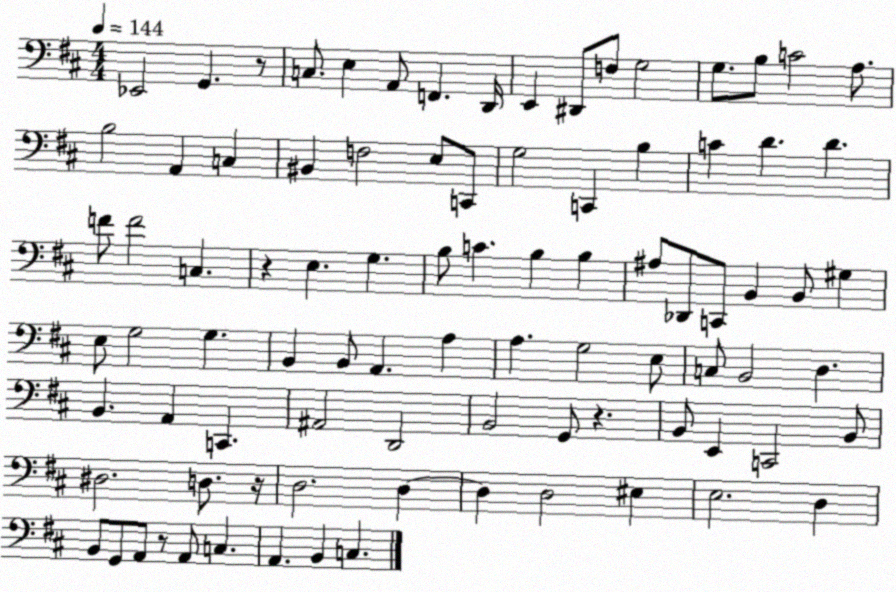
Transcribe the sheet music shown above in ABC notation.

X:1
T:
M:4/4
L:1/8
Q:1/4=144
K:D clef=bass
_E,,4 G,,3 z | =C,3/2 E,2 A,, =F,,3 D,,/2 | E,,2 ^D,, =F, G,4 | G,3/2 B, =C4 A,3/2 |
B,4 A,,2 =C,2 | ^B,,2 =F,4 E, =C,, | G,4 =C,,2 B,2 | =C2 D3 D3 |
=F =F4 =C,3 | z2 E,3 G,3 | B, =C3 B,2 B,2 | ^A, _D,, =C,, B,,2 B,, ^G,2 |
E, G,4 G,3 | B,,2 B,, A,,3 A,2 | A,3 G,4 E, | =C, B,,4 D,3 |
B,,3 A,,2 =C,,3 | ^A,,4 D,,4 | B,,4 G,, z3 | B,, E,,2 =C,,4 B,, |
^D,6 =D,3/2 z/2 | D,6 D,2- | D,2 D,4 ^E,2 | E,6 D,2 |
B,, G,, A,, z A,, =C,3 | A,,3 B,,2 =C,3 |]